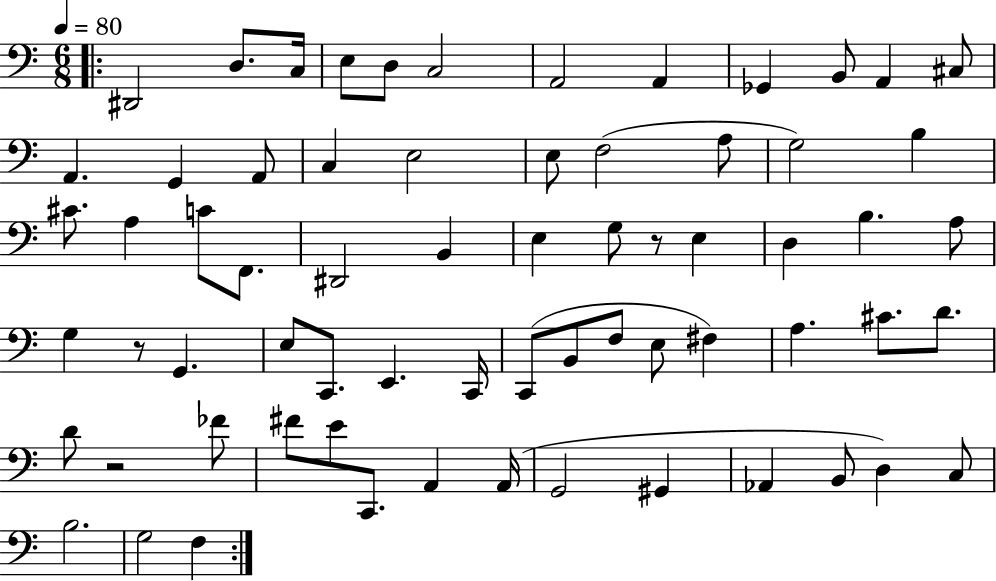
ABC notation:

X:1
T:
M:6/8
L:1/8
Q:1/4=80
K:C clef=bass
|: ^D,,4 =D,3/2 C,/2 | E, D, C,4 | A,,4 A,,2 | _G,,2 B,, A,,2 ^C, |
A,,3 G,,2 A,, | C,2 E,4 | E, (F,4 A, | G,4) B,2 |
^C3/2 A,2 =C F,,3/2 | ^D,,4 B,,2 | E,2 G, z E,2 | D,2 B,3 A, |
G,2 z G,,3 | E, C,,3/2 E,,3 C,,/2 | (C,, B,, F, E, ^F,2) | A,3 ^C3/2 D3/2 |
D z4 _F | ^F E C,,3/2 A,,2 (A,,/2 | G,,4 ^G,,2 | _A,,2 B,, D,2) C, |
B,6 | G,4 F,2 :|